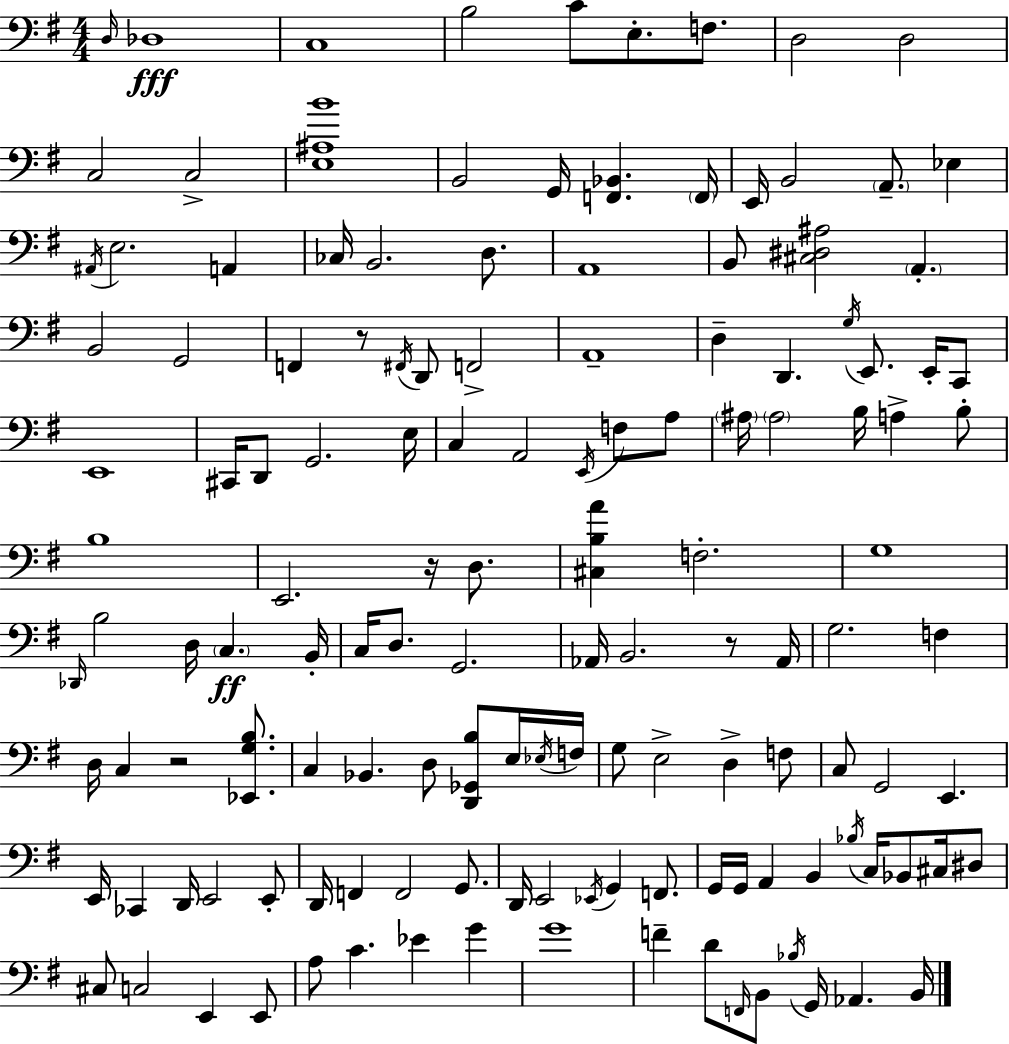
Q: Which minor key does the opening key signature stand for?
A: E minor